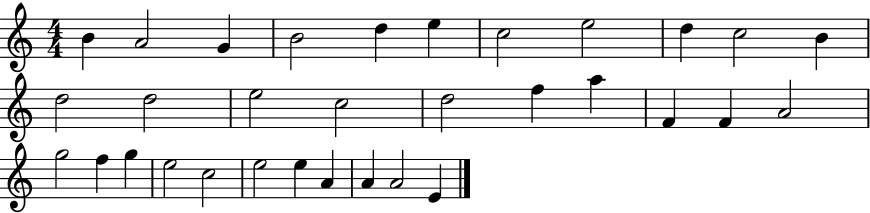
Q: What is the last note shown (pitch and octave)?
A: E4